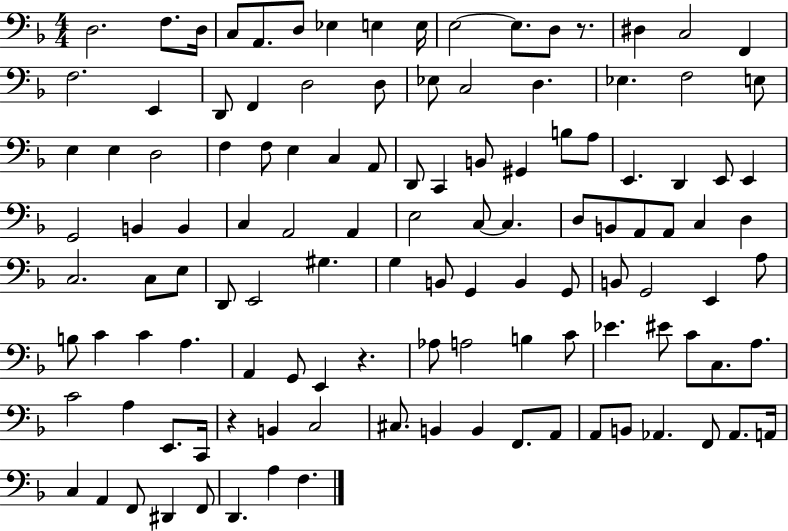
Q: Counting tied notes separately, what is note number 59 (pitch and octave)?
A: C3